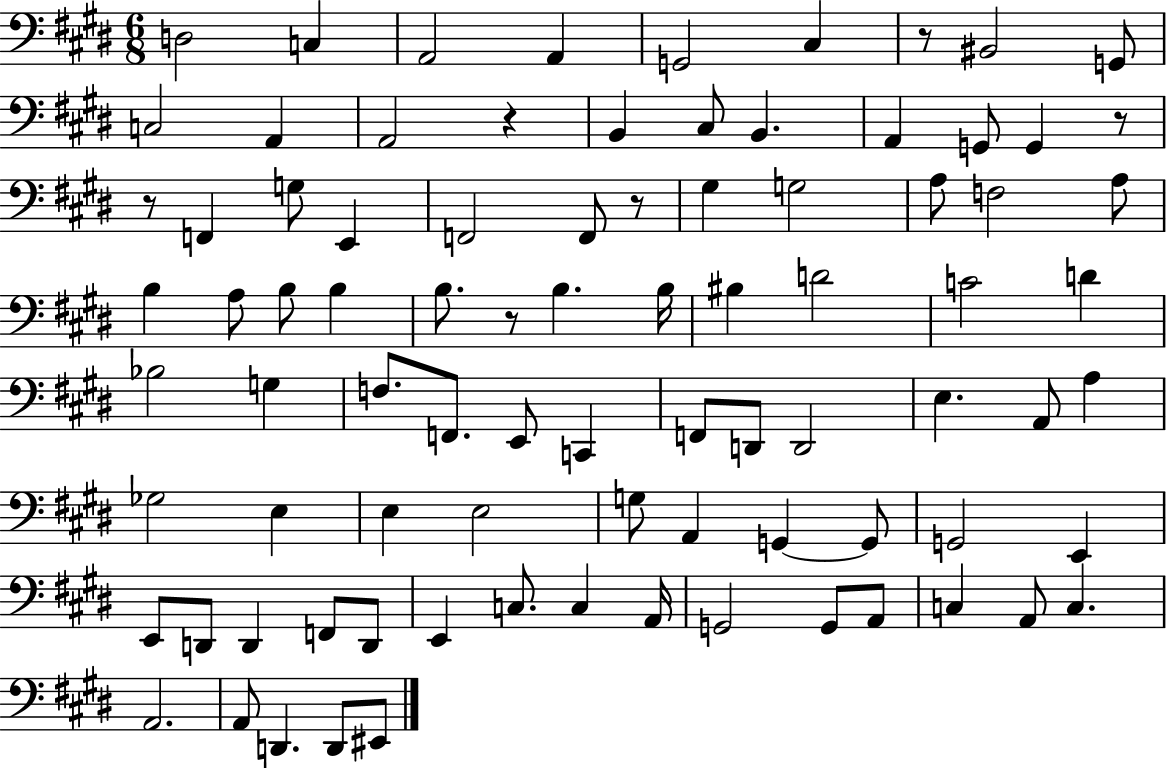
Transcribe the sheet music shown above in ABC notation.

X:1
T:
M:6/8
L:1/8
K:E clef=bass
=D,4 =C,2 | A,,4 A,,2 | =G,,4 C,2 | z ^B,,4 =G,, |
=C,4 A,,2 | A,,4 z2 | B,,2 C, B,,3 | A,,2 =G,, =G,,2 z |
z =F,,2 =G, E,,2 | =F,,4 =F,, z | G,2 =G,4 | A, =F,4 A, |
B,2 A, B, B,2 | B,3/2 z B,3 B,/2 | ^B,2 =D4 | =C4 =D2 |
_B,4 =G,2 | =F,3/2 =F,,3/2 E,, =C,,2 | =F,, =D,, =D,,4 | E,3 A,, A,2 |
_G,4 E,2 | E,2 E,4 | =G, A,,2 =G,,2- =G,, | =G,,4 E,,2 |
E,, =D,, =D,,2 =F,, =D,, | E,,2 =C,3/2 =C,2 A,,/2 | =G,,4 =G,, A,, | =C,2 A,, =C,3 |
A,,6 | A,, =D,,3 =D,, ^E,, |]